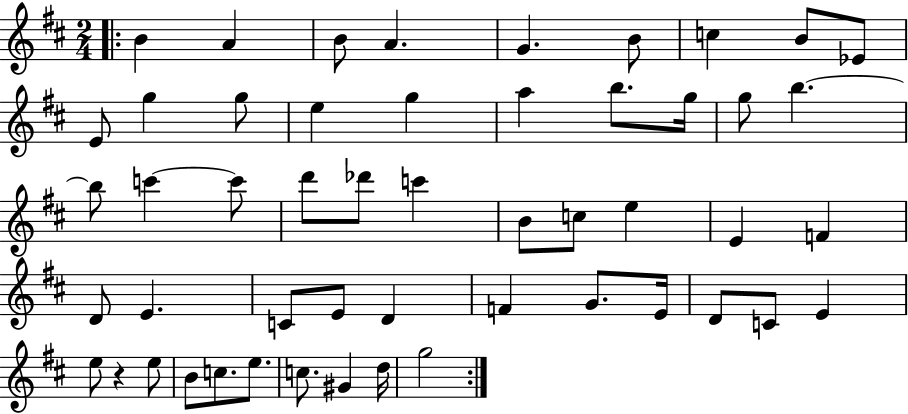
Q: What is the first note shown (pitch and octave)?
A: B4